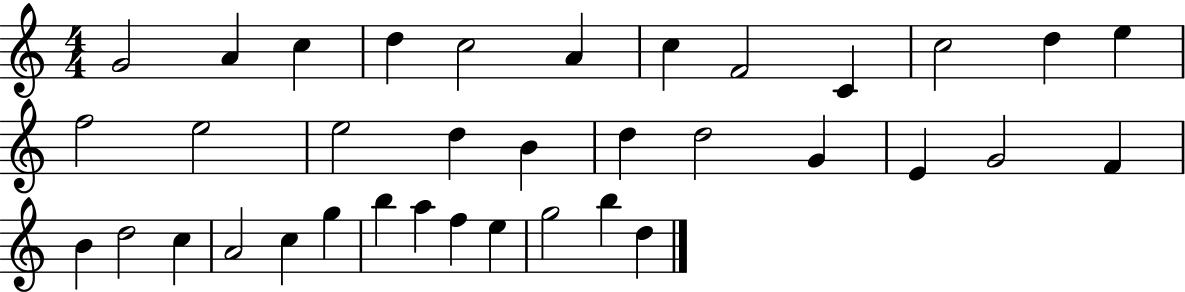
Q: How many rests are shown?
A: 0